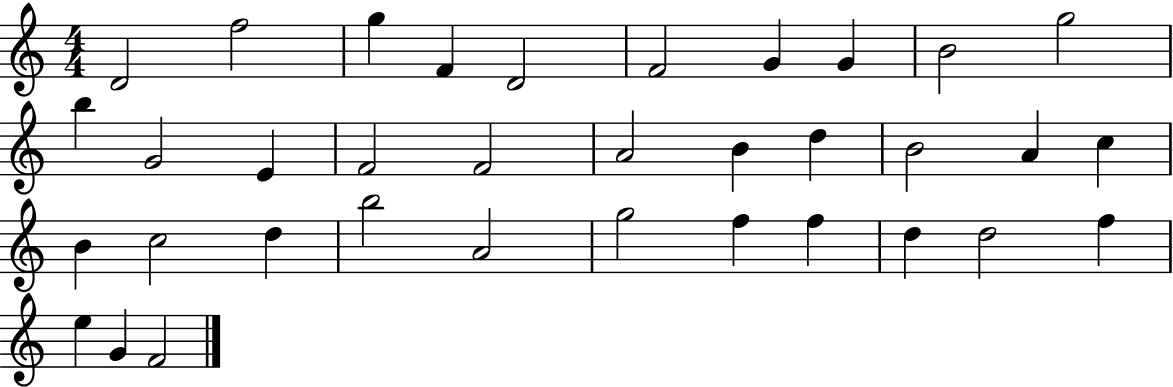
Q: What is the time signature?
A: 4/4